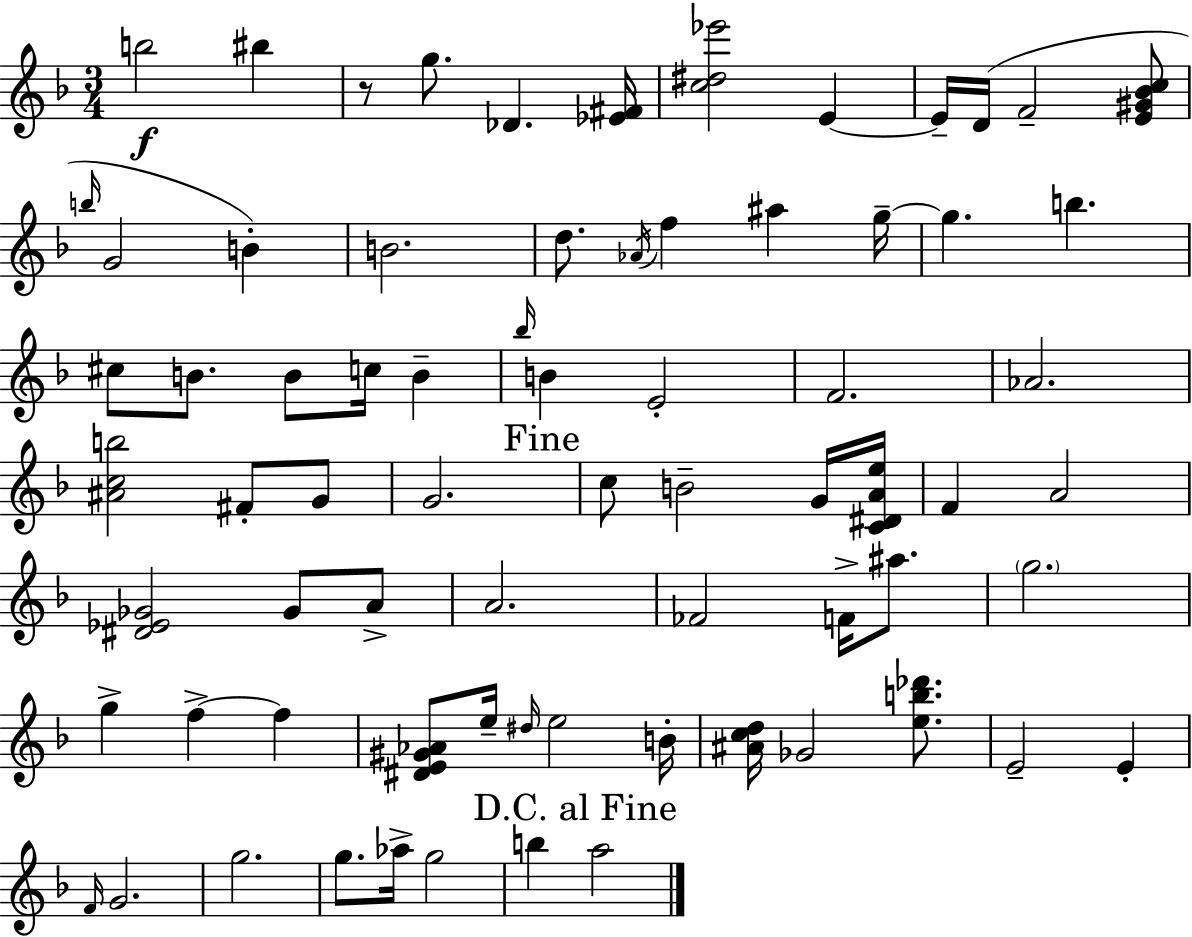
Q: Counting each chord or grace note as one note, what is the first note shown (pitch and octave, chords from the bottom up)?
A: B5